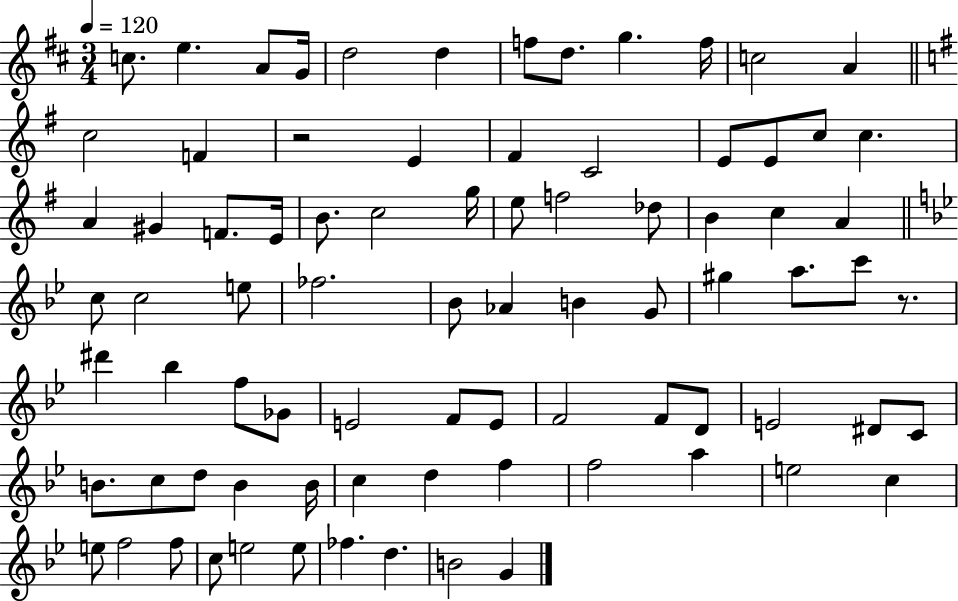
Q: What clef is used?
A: treble